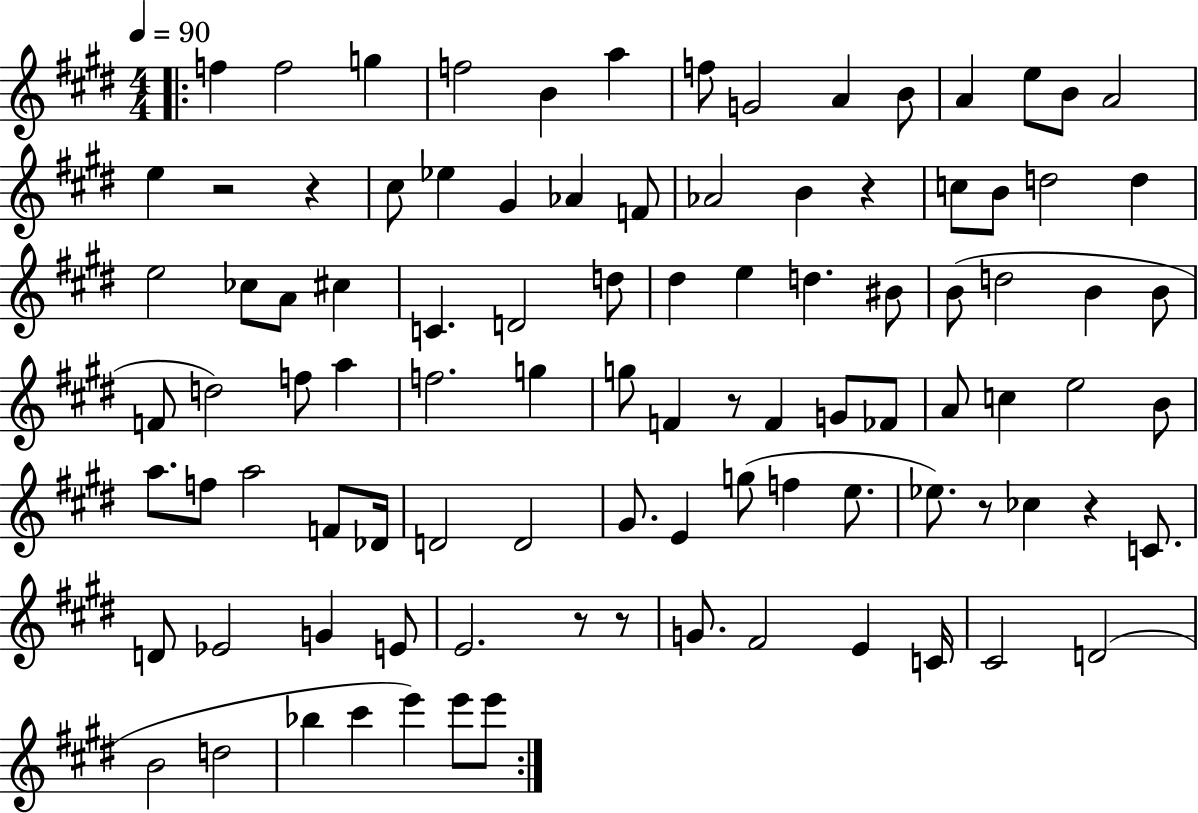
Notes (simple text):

F5/q F5/h G5/q F5/h B4/q A5/q F5/e G4/h A4/q B4/e A4/q E5/e B4/e A4/h E5/q R/h R/q C#5/e Eb5/q G#4/q Ab4/q F4/e Ab4/h B4/q R/q C5/e B4/e D5/h D5/q E5/h Cb5/e A4/e C#5/q C4/q. D4/h D5/e D#5/q E5/q D5/q. B#4/e B4/e D5/h B4/q B4/e F4/e D5/h F5/e A5/q F5/h. G5/q G5/e F4/q R/e F4/q G4/e Fb4/e A4/e C5/q E5/h B4/e A5/e. F5/e A5/h F4/e Db4/s D4/h D4/h G#4/e. E4/q G5/e F5/q E5/e. Eb5/e. R/e Cb5/q R/q C4/e. D4/e Eb4/h G4/q E4/e E4/h. R/e R/e G4/e. F#4/h E4/q C4/s C#4/h D4/h B4/h D5/h Bb5/q C#6/q E6/q E6/e E6/e